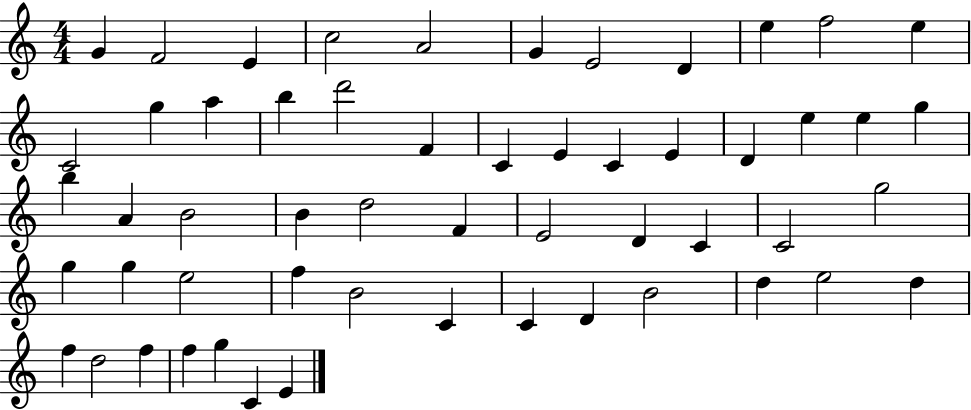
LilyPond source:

{
  \clef treble
  \numericTimeSignature
  \time 4/4
  \key c \major
  g'4 f'2 e'4 | c''2 a'2 | g'4 e'2 d'4 | e''4 f''2 e''4 | \break c'2 g''4 a''4 | b''4 d'''2 f'4 | c'4 e'4 c'4 e'4 | d'4 e''4 e''4 g''4 | \break b''4 a'4 b'2 | b'4 d''2 f'4 | e'2 d'4 c'4 | c'2 g''2 | \break g''4 g''4 e''2 | f''4 b'2 c'4 | c'4 d'4 b'2 | d''4 e''2 d''4 | \break f''4 d''2 f''4 | f''4 g''4 c'4 e'4 | \bar "|."
}